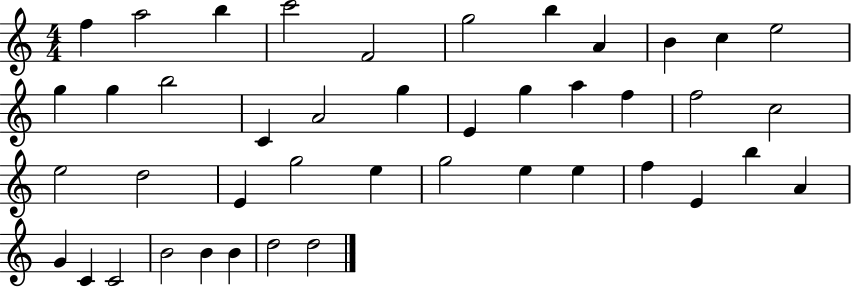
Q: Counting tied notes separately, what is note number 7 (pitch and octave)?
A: B5